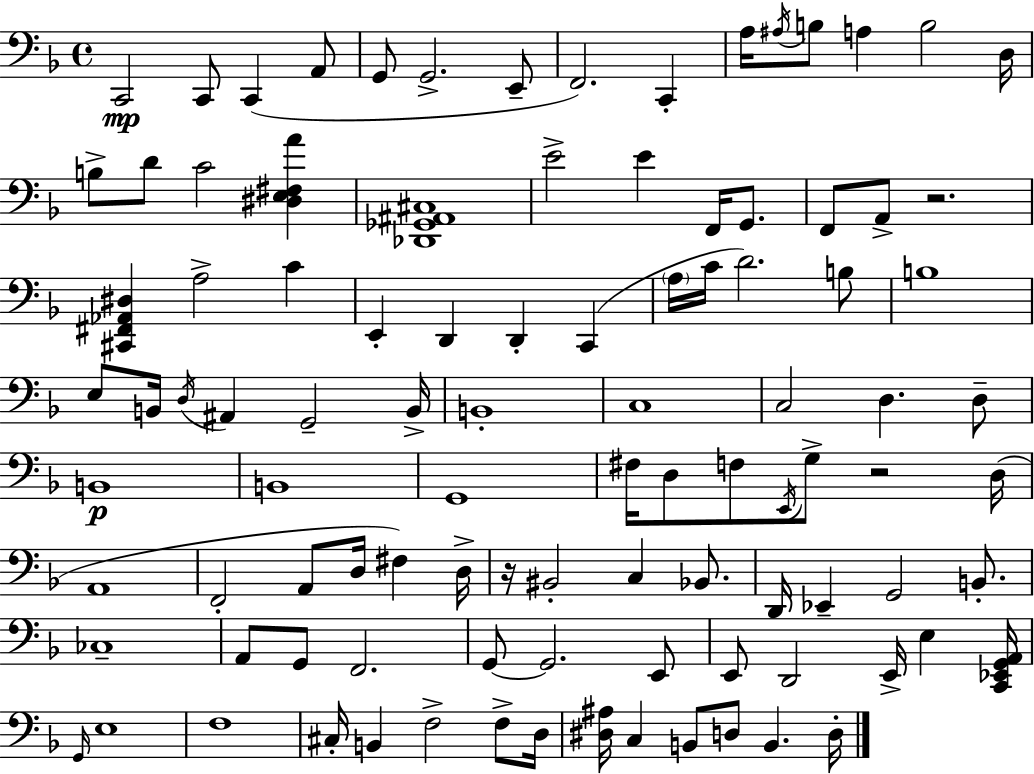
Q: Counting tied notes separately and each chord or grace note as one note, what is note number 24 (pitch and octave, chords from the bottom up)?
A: G2